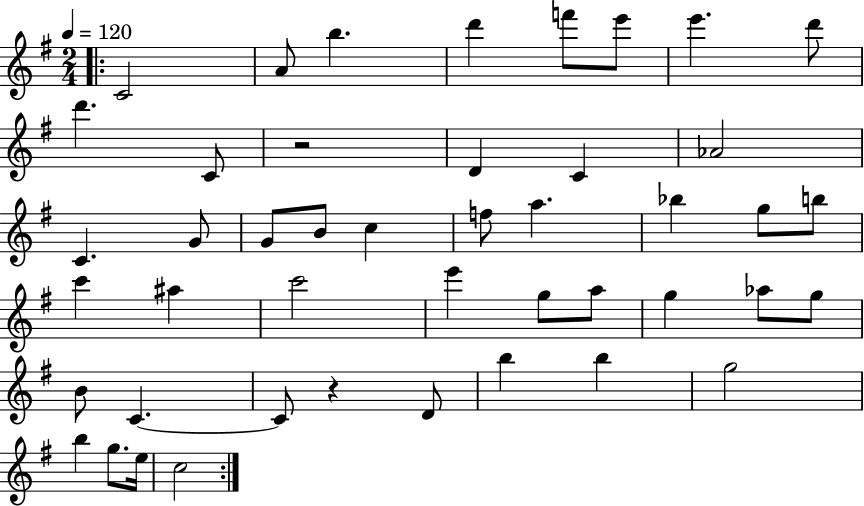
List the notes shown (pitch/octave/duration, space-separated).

C4/h A4/e B5/q. D6/q F6/e E6/e E6/q. D6/e D6/q. C4/e R/h D4/q C4/q Ab4/h C4/q. G4/e G4/e B4/e C5/q F5/e A5/q. Bb5/q G5/e B5/e C6/q A#5/q C6/h E6/q G5/e A5/e G5/q Ab5/e G5/e B4/e C4/q. C4/e R/q D4/e B5/q B5/q G5/h B5/q G5/e. E5/s C5/h